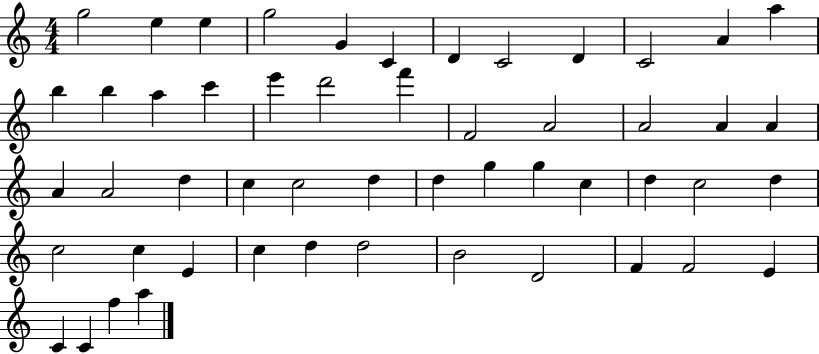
X:1
T:
M:4/4
L:1/8
K:C
g4 e2 e2 | g4 G2 C2 | D2 C4 D2 | C4 A2 a2 |
b2 b2 a2 c'2 | e'2 d'4 f'2 | F4 A4 | A4 A2 A2 |
A2 A4 d2 | c2 c4 d2 | d2 g2 g2 c2 | d2 c4 d2 |
c4 c2 E2 | c2 d2 d4 | B4 D4 | F2 F4 E2 |
C2 C2 f2 a2 |]